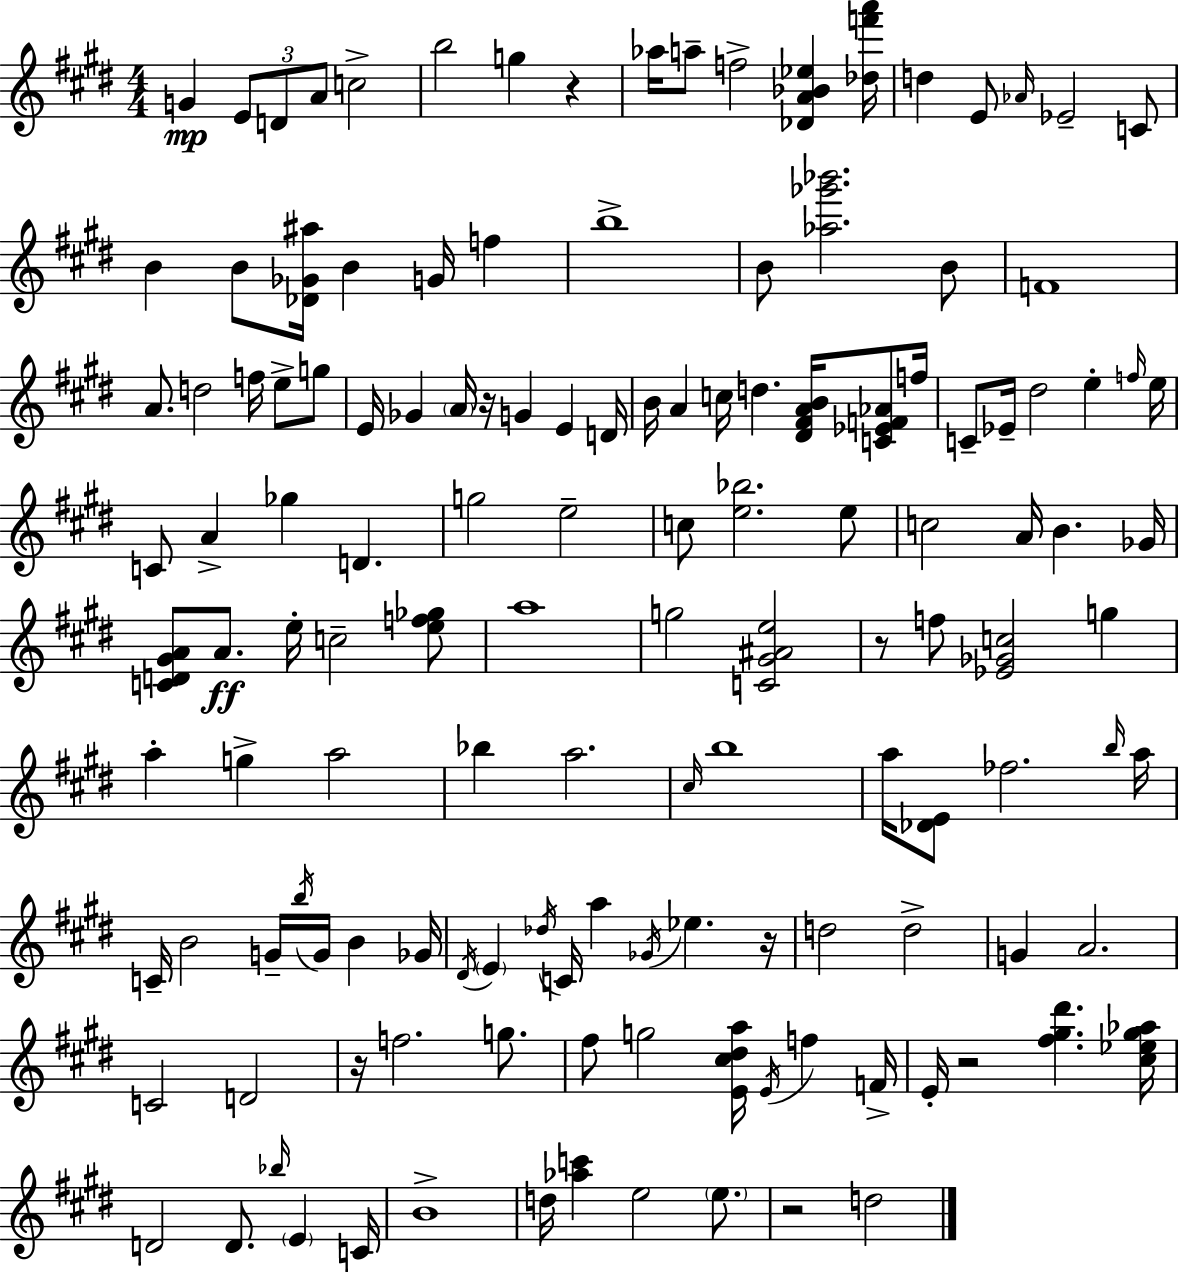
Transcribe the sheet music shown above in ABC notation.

X:1
T:
M:4/4
L:1/8
K:E
!mp!=G2 (3E =D A !accent!=c4 | b4 =g2 z2 | _a/2 !tenuto!=a !accent!=f4 [_D=A_B_e]2 [_d=f'=a']/2 | =d2 E {_A/2} !tenuto!_E4 =C |
B2 B [_D_G^a]/2 B2 =G/2 =f2 | !accent!b8 | B [_a_g'_b']6 =B | =F8 |
A3/2 =d4 =f/2 !accent!e =g | E/2 _G2 A/2 z/2 =G2 E2 =D/2 | B/2 A2 =c/2 =d3 [^DFAB]/2 [=C_E=F_A] =f/2 | !tenuto!=C !tenuto!_E/2 d4 .=e2 {=f/2} =e/2 |
=C !accent!A2 _g2 =D3 | =g4 !tenuto!e4 | =c [e_b]6 e | =c4 A/2 B3 _G/2 |
[=C=DGA] !ff!A3/2 .e/2 !tenuto!=c4 [e=f_g] | a8 | =g4 [=C^G^Ae]4 | z =f [_E_G=c]4 =g2 |
.a2 !accent!=g2 a4 | _b2 a6 | {c/2} b8 | a/2 [_DE] _f6 {b/2} a/2 |
!tenuto!=C/2 B4 !tenuto!=G/2 {/b/2} =G/2 B2 _G/2 | {/D/2} E2 {/_d/2} =C/2 a2 {/_G/2} _e3 z/2 | =d4 !accent!=d4 | =G2 A6 |
=C4 =D4 | z/2 =f6 =g3/2 | f =g4 [Ecda]/2 {/E/2} =f2 !accent!=F/2 | .E/2 z4 [fgd']3 [c_eg_a]/2 |
=D4 =D3/2 {_b/2} E2 =C/2 | !accent!B8 | =d/2 [_a=c']2 e4 e3/2 | z4 =d4 |]